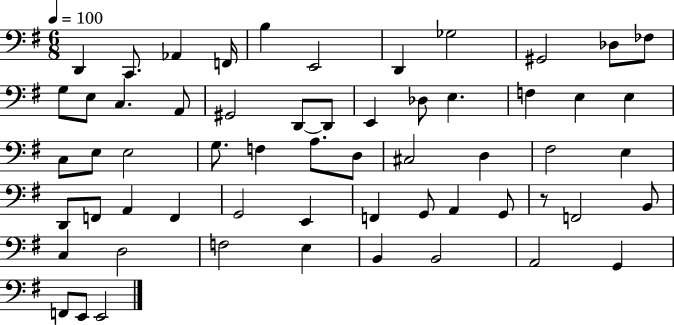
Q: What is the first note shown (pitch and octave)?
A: D2